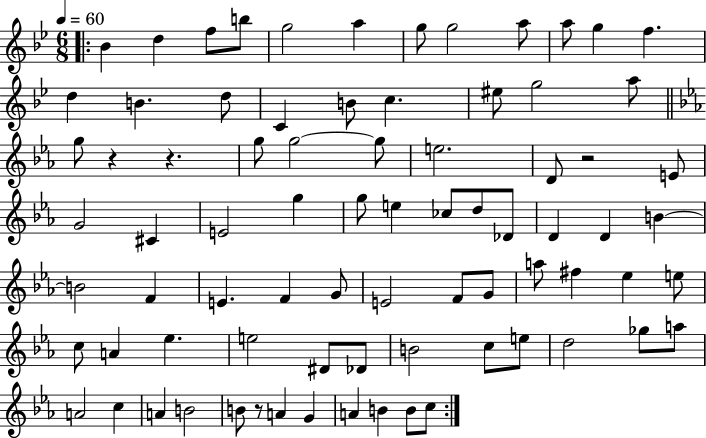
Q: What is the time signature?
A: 6/8